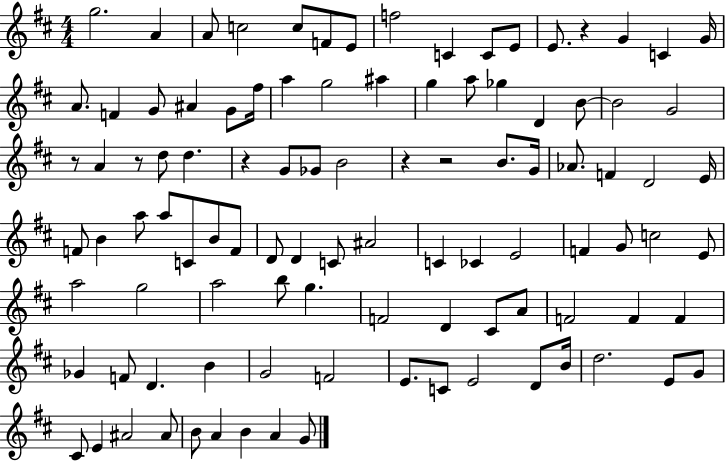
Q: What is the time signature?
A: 4/4